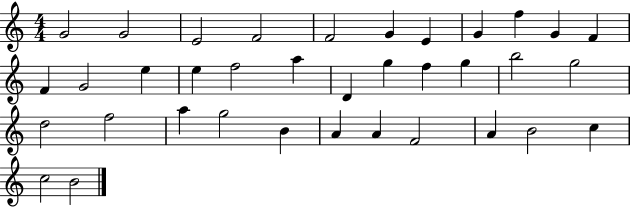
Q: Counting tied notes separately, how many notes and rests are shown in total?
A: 36